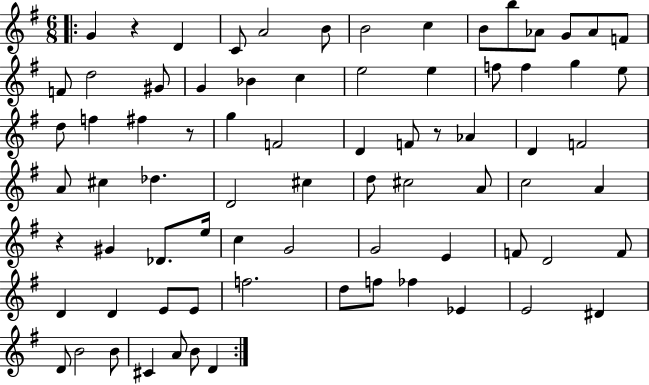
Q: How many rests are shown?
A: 4